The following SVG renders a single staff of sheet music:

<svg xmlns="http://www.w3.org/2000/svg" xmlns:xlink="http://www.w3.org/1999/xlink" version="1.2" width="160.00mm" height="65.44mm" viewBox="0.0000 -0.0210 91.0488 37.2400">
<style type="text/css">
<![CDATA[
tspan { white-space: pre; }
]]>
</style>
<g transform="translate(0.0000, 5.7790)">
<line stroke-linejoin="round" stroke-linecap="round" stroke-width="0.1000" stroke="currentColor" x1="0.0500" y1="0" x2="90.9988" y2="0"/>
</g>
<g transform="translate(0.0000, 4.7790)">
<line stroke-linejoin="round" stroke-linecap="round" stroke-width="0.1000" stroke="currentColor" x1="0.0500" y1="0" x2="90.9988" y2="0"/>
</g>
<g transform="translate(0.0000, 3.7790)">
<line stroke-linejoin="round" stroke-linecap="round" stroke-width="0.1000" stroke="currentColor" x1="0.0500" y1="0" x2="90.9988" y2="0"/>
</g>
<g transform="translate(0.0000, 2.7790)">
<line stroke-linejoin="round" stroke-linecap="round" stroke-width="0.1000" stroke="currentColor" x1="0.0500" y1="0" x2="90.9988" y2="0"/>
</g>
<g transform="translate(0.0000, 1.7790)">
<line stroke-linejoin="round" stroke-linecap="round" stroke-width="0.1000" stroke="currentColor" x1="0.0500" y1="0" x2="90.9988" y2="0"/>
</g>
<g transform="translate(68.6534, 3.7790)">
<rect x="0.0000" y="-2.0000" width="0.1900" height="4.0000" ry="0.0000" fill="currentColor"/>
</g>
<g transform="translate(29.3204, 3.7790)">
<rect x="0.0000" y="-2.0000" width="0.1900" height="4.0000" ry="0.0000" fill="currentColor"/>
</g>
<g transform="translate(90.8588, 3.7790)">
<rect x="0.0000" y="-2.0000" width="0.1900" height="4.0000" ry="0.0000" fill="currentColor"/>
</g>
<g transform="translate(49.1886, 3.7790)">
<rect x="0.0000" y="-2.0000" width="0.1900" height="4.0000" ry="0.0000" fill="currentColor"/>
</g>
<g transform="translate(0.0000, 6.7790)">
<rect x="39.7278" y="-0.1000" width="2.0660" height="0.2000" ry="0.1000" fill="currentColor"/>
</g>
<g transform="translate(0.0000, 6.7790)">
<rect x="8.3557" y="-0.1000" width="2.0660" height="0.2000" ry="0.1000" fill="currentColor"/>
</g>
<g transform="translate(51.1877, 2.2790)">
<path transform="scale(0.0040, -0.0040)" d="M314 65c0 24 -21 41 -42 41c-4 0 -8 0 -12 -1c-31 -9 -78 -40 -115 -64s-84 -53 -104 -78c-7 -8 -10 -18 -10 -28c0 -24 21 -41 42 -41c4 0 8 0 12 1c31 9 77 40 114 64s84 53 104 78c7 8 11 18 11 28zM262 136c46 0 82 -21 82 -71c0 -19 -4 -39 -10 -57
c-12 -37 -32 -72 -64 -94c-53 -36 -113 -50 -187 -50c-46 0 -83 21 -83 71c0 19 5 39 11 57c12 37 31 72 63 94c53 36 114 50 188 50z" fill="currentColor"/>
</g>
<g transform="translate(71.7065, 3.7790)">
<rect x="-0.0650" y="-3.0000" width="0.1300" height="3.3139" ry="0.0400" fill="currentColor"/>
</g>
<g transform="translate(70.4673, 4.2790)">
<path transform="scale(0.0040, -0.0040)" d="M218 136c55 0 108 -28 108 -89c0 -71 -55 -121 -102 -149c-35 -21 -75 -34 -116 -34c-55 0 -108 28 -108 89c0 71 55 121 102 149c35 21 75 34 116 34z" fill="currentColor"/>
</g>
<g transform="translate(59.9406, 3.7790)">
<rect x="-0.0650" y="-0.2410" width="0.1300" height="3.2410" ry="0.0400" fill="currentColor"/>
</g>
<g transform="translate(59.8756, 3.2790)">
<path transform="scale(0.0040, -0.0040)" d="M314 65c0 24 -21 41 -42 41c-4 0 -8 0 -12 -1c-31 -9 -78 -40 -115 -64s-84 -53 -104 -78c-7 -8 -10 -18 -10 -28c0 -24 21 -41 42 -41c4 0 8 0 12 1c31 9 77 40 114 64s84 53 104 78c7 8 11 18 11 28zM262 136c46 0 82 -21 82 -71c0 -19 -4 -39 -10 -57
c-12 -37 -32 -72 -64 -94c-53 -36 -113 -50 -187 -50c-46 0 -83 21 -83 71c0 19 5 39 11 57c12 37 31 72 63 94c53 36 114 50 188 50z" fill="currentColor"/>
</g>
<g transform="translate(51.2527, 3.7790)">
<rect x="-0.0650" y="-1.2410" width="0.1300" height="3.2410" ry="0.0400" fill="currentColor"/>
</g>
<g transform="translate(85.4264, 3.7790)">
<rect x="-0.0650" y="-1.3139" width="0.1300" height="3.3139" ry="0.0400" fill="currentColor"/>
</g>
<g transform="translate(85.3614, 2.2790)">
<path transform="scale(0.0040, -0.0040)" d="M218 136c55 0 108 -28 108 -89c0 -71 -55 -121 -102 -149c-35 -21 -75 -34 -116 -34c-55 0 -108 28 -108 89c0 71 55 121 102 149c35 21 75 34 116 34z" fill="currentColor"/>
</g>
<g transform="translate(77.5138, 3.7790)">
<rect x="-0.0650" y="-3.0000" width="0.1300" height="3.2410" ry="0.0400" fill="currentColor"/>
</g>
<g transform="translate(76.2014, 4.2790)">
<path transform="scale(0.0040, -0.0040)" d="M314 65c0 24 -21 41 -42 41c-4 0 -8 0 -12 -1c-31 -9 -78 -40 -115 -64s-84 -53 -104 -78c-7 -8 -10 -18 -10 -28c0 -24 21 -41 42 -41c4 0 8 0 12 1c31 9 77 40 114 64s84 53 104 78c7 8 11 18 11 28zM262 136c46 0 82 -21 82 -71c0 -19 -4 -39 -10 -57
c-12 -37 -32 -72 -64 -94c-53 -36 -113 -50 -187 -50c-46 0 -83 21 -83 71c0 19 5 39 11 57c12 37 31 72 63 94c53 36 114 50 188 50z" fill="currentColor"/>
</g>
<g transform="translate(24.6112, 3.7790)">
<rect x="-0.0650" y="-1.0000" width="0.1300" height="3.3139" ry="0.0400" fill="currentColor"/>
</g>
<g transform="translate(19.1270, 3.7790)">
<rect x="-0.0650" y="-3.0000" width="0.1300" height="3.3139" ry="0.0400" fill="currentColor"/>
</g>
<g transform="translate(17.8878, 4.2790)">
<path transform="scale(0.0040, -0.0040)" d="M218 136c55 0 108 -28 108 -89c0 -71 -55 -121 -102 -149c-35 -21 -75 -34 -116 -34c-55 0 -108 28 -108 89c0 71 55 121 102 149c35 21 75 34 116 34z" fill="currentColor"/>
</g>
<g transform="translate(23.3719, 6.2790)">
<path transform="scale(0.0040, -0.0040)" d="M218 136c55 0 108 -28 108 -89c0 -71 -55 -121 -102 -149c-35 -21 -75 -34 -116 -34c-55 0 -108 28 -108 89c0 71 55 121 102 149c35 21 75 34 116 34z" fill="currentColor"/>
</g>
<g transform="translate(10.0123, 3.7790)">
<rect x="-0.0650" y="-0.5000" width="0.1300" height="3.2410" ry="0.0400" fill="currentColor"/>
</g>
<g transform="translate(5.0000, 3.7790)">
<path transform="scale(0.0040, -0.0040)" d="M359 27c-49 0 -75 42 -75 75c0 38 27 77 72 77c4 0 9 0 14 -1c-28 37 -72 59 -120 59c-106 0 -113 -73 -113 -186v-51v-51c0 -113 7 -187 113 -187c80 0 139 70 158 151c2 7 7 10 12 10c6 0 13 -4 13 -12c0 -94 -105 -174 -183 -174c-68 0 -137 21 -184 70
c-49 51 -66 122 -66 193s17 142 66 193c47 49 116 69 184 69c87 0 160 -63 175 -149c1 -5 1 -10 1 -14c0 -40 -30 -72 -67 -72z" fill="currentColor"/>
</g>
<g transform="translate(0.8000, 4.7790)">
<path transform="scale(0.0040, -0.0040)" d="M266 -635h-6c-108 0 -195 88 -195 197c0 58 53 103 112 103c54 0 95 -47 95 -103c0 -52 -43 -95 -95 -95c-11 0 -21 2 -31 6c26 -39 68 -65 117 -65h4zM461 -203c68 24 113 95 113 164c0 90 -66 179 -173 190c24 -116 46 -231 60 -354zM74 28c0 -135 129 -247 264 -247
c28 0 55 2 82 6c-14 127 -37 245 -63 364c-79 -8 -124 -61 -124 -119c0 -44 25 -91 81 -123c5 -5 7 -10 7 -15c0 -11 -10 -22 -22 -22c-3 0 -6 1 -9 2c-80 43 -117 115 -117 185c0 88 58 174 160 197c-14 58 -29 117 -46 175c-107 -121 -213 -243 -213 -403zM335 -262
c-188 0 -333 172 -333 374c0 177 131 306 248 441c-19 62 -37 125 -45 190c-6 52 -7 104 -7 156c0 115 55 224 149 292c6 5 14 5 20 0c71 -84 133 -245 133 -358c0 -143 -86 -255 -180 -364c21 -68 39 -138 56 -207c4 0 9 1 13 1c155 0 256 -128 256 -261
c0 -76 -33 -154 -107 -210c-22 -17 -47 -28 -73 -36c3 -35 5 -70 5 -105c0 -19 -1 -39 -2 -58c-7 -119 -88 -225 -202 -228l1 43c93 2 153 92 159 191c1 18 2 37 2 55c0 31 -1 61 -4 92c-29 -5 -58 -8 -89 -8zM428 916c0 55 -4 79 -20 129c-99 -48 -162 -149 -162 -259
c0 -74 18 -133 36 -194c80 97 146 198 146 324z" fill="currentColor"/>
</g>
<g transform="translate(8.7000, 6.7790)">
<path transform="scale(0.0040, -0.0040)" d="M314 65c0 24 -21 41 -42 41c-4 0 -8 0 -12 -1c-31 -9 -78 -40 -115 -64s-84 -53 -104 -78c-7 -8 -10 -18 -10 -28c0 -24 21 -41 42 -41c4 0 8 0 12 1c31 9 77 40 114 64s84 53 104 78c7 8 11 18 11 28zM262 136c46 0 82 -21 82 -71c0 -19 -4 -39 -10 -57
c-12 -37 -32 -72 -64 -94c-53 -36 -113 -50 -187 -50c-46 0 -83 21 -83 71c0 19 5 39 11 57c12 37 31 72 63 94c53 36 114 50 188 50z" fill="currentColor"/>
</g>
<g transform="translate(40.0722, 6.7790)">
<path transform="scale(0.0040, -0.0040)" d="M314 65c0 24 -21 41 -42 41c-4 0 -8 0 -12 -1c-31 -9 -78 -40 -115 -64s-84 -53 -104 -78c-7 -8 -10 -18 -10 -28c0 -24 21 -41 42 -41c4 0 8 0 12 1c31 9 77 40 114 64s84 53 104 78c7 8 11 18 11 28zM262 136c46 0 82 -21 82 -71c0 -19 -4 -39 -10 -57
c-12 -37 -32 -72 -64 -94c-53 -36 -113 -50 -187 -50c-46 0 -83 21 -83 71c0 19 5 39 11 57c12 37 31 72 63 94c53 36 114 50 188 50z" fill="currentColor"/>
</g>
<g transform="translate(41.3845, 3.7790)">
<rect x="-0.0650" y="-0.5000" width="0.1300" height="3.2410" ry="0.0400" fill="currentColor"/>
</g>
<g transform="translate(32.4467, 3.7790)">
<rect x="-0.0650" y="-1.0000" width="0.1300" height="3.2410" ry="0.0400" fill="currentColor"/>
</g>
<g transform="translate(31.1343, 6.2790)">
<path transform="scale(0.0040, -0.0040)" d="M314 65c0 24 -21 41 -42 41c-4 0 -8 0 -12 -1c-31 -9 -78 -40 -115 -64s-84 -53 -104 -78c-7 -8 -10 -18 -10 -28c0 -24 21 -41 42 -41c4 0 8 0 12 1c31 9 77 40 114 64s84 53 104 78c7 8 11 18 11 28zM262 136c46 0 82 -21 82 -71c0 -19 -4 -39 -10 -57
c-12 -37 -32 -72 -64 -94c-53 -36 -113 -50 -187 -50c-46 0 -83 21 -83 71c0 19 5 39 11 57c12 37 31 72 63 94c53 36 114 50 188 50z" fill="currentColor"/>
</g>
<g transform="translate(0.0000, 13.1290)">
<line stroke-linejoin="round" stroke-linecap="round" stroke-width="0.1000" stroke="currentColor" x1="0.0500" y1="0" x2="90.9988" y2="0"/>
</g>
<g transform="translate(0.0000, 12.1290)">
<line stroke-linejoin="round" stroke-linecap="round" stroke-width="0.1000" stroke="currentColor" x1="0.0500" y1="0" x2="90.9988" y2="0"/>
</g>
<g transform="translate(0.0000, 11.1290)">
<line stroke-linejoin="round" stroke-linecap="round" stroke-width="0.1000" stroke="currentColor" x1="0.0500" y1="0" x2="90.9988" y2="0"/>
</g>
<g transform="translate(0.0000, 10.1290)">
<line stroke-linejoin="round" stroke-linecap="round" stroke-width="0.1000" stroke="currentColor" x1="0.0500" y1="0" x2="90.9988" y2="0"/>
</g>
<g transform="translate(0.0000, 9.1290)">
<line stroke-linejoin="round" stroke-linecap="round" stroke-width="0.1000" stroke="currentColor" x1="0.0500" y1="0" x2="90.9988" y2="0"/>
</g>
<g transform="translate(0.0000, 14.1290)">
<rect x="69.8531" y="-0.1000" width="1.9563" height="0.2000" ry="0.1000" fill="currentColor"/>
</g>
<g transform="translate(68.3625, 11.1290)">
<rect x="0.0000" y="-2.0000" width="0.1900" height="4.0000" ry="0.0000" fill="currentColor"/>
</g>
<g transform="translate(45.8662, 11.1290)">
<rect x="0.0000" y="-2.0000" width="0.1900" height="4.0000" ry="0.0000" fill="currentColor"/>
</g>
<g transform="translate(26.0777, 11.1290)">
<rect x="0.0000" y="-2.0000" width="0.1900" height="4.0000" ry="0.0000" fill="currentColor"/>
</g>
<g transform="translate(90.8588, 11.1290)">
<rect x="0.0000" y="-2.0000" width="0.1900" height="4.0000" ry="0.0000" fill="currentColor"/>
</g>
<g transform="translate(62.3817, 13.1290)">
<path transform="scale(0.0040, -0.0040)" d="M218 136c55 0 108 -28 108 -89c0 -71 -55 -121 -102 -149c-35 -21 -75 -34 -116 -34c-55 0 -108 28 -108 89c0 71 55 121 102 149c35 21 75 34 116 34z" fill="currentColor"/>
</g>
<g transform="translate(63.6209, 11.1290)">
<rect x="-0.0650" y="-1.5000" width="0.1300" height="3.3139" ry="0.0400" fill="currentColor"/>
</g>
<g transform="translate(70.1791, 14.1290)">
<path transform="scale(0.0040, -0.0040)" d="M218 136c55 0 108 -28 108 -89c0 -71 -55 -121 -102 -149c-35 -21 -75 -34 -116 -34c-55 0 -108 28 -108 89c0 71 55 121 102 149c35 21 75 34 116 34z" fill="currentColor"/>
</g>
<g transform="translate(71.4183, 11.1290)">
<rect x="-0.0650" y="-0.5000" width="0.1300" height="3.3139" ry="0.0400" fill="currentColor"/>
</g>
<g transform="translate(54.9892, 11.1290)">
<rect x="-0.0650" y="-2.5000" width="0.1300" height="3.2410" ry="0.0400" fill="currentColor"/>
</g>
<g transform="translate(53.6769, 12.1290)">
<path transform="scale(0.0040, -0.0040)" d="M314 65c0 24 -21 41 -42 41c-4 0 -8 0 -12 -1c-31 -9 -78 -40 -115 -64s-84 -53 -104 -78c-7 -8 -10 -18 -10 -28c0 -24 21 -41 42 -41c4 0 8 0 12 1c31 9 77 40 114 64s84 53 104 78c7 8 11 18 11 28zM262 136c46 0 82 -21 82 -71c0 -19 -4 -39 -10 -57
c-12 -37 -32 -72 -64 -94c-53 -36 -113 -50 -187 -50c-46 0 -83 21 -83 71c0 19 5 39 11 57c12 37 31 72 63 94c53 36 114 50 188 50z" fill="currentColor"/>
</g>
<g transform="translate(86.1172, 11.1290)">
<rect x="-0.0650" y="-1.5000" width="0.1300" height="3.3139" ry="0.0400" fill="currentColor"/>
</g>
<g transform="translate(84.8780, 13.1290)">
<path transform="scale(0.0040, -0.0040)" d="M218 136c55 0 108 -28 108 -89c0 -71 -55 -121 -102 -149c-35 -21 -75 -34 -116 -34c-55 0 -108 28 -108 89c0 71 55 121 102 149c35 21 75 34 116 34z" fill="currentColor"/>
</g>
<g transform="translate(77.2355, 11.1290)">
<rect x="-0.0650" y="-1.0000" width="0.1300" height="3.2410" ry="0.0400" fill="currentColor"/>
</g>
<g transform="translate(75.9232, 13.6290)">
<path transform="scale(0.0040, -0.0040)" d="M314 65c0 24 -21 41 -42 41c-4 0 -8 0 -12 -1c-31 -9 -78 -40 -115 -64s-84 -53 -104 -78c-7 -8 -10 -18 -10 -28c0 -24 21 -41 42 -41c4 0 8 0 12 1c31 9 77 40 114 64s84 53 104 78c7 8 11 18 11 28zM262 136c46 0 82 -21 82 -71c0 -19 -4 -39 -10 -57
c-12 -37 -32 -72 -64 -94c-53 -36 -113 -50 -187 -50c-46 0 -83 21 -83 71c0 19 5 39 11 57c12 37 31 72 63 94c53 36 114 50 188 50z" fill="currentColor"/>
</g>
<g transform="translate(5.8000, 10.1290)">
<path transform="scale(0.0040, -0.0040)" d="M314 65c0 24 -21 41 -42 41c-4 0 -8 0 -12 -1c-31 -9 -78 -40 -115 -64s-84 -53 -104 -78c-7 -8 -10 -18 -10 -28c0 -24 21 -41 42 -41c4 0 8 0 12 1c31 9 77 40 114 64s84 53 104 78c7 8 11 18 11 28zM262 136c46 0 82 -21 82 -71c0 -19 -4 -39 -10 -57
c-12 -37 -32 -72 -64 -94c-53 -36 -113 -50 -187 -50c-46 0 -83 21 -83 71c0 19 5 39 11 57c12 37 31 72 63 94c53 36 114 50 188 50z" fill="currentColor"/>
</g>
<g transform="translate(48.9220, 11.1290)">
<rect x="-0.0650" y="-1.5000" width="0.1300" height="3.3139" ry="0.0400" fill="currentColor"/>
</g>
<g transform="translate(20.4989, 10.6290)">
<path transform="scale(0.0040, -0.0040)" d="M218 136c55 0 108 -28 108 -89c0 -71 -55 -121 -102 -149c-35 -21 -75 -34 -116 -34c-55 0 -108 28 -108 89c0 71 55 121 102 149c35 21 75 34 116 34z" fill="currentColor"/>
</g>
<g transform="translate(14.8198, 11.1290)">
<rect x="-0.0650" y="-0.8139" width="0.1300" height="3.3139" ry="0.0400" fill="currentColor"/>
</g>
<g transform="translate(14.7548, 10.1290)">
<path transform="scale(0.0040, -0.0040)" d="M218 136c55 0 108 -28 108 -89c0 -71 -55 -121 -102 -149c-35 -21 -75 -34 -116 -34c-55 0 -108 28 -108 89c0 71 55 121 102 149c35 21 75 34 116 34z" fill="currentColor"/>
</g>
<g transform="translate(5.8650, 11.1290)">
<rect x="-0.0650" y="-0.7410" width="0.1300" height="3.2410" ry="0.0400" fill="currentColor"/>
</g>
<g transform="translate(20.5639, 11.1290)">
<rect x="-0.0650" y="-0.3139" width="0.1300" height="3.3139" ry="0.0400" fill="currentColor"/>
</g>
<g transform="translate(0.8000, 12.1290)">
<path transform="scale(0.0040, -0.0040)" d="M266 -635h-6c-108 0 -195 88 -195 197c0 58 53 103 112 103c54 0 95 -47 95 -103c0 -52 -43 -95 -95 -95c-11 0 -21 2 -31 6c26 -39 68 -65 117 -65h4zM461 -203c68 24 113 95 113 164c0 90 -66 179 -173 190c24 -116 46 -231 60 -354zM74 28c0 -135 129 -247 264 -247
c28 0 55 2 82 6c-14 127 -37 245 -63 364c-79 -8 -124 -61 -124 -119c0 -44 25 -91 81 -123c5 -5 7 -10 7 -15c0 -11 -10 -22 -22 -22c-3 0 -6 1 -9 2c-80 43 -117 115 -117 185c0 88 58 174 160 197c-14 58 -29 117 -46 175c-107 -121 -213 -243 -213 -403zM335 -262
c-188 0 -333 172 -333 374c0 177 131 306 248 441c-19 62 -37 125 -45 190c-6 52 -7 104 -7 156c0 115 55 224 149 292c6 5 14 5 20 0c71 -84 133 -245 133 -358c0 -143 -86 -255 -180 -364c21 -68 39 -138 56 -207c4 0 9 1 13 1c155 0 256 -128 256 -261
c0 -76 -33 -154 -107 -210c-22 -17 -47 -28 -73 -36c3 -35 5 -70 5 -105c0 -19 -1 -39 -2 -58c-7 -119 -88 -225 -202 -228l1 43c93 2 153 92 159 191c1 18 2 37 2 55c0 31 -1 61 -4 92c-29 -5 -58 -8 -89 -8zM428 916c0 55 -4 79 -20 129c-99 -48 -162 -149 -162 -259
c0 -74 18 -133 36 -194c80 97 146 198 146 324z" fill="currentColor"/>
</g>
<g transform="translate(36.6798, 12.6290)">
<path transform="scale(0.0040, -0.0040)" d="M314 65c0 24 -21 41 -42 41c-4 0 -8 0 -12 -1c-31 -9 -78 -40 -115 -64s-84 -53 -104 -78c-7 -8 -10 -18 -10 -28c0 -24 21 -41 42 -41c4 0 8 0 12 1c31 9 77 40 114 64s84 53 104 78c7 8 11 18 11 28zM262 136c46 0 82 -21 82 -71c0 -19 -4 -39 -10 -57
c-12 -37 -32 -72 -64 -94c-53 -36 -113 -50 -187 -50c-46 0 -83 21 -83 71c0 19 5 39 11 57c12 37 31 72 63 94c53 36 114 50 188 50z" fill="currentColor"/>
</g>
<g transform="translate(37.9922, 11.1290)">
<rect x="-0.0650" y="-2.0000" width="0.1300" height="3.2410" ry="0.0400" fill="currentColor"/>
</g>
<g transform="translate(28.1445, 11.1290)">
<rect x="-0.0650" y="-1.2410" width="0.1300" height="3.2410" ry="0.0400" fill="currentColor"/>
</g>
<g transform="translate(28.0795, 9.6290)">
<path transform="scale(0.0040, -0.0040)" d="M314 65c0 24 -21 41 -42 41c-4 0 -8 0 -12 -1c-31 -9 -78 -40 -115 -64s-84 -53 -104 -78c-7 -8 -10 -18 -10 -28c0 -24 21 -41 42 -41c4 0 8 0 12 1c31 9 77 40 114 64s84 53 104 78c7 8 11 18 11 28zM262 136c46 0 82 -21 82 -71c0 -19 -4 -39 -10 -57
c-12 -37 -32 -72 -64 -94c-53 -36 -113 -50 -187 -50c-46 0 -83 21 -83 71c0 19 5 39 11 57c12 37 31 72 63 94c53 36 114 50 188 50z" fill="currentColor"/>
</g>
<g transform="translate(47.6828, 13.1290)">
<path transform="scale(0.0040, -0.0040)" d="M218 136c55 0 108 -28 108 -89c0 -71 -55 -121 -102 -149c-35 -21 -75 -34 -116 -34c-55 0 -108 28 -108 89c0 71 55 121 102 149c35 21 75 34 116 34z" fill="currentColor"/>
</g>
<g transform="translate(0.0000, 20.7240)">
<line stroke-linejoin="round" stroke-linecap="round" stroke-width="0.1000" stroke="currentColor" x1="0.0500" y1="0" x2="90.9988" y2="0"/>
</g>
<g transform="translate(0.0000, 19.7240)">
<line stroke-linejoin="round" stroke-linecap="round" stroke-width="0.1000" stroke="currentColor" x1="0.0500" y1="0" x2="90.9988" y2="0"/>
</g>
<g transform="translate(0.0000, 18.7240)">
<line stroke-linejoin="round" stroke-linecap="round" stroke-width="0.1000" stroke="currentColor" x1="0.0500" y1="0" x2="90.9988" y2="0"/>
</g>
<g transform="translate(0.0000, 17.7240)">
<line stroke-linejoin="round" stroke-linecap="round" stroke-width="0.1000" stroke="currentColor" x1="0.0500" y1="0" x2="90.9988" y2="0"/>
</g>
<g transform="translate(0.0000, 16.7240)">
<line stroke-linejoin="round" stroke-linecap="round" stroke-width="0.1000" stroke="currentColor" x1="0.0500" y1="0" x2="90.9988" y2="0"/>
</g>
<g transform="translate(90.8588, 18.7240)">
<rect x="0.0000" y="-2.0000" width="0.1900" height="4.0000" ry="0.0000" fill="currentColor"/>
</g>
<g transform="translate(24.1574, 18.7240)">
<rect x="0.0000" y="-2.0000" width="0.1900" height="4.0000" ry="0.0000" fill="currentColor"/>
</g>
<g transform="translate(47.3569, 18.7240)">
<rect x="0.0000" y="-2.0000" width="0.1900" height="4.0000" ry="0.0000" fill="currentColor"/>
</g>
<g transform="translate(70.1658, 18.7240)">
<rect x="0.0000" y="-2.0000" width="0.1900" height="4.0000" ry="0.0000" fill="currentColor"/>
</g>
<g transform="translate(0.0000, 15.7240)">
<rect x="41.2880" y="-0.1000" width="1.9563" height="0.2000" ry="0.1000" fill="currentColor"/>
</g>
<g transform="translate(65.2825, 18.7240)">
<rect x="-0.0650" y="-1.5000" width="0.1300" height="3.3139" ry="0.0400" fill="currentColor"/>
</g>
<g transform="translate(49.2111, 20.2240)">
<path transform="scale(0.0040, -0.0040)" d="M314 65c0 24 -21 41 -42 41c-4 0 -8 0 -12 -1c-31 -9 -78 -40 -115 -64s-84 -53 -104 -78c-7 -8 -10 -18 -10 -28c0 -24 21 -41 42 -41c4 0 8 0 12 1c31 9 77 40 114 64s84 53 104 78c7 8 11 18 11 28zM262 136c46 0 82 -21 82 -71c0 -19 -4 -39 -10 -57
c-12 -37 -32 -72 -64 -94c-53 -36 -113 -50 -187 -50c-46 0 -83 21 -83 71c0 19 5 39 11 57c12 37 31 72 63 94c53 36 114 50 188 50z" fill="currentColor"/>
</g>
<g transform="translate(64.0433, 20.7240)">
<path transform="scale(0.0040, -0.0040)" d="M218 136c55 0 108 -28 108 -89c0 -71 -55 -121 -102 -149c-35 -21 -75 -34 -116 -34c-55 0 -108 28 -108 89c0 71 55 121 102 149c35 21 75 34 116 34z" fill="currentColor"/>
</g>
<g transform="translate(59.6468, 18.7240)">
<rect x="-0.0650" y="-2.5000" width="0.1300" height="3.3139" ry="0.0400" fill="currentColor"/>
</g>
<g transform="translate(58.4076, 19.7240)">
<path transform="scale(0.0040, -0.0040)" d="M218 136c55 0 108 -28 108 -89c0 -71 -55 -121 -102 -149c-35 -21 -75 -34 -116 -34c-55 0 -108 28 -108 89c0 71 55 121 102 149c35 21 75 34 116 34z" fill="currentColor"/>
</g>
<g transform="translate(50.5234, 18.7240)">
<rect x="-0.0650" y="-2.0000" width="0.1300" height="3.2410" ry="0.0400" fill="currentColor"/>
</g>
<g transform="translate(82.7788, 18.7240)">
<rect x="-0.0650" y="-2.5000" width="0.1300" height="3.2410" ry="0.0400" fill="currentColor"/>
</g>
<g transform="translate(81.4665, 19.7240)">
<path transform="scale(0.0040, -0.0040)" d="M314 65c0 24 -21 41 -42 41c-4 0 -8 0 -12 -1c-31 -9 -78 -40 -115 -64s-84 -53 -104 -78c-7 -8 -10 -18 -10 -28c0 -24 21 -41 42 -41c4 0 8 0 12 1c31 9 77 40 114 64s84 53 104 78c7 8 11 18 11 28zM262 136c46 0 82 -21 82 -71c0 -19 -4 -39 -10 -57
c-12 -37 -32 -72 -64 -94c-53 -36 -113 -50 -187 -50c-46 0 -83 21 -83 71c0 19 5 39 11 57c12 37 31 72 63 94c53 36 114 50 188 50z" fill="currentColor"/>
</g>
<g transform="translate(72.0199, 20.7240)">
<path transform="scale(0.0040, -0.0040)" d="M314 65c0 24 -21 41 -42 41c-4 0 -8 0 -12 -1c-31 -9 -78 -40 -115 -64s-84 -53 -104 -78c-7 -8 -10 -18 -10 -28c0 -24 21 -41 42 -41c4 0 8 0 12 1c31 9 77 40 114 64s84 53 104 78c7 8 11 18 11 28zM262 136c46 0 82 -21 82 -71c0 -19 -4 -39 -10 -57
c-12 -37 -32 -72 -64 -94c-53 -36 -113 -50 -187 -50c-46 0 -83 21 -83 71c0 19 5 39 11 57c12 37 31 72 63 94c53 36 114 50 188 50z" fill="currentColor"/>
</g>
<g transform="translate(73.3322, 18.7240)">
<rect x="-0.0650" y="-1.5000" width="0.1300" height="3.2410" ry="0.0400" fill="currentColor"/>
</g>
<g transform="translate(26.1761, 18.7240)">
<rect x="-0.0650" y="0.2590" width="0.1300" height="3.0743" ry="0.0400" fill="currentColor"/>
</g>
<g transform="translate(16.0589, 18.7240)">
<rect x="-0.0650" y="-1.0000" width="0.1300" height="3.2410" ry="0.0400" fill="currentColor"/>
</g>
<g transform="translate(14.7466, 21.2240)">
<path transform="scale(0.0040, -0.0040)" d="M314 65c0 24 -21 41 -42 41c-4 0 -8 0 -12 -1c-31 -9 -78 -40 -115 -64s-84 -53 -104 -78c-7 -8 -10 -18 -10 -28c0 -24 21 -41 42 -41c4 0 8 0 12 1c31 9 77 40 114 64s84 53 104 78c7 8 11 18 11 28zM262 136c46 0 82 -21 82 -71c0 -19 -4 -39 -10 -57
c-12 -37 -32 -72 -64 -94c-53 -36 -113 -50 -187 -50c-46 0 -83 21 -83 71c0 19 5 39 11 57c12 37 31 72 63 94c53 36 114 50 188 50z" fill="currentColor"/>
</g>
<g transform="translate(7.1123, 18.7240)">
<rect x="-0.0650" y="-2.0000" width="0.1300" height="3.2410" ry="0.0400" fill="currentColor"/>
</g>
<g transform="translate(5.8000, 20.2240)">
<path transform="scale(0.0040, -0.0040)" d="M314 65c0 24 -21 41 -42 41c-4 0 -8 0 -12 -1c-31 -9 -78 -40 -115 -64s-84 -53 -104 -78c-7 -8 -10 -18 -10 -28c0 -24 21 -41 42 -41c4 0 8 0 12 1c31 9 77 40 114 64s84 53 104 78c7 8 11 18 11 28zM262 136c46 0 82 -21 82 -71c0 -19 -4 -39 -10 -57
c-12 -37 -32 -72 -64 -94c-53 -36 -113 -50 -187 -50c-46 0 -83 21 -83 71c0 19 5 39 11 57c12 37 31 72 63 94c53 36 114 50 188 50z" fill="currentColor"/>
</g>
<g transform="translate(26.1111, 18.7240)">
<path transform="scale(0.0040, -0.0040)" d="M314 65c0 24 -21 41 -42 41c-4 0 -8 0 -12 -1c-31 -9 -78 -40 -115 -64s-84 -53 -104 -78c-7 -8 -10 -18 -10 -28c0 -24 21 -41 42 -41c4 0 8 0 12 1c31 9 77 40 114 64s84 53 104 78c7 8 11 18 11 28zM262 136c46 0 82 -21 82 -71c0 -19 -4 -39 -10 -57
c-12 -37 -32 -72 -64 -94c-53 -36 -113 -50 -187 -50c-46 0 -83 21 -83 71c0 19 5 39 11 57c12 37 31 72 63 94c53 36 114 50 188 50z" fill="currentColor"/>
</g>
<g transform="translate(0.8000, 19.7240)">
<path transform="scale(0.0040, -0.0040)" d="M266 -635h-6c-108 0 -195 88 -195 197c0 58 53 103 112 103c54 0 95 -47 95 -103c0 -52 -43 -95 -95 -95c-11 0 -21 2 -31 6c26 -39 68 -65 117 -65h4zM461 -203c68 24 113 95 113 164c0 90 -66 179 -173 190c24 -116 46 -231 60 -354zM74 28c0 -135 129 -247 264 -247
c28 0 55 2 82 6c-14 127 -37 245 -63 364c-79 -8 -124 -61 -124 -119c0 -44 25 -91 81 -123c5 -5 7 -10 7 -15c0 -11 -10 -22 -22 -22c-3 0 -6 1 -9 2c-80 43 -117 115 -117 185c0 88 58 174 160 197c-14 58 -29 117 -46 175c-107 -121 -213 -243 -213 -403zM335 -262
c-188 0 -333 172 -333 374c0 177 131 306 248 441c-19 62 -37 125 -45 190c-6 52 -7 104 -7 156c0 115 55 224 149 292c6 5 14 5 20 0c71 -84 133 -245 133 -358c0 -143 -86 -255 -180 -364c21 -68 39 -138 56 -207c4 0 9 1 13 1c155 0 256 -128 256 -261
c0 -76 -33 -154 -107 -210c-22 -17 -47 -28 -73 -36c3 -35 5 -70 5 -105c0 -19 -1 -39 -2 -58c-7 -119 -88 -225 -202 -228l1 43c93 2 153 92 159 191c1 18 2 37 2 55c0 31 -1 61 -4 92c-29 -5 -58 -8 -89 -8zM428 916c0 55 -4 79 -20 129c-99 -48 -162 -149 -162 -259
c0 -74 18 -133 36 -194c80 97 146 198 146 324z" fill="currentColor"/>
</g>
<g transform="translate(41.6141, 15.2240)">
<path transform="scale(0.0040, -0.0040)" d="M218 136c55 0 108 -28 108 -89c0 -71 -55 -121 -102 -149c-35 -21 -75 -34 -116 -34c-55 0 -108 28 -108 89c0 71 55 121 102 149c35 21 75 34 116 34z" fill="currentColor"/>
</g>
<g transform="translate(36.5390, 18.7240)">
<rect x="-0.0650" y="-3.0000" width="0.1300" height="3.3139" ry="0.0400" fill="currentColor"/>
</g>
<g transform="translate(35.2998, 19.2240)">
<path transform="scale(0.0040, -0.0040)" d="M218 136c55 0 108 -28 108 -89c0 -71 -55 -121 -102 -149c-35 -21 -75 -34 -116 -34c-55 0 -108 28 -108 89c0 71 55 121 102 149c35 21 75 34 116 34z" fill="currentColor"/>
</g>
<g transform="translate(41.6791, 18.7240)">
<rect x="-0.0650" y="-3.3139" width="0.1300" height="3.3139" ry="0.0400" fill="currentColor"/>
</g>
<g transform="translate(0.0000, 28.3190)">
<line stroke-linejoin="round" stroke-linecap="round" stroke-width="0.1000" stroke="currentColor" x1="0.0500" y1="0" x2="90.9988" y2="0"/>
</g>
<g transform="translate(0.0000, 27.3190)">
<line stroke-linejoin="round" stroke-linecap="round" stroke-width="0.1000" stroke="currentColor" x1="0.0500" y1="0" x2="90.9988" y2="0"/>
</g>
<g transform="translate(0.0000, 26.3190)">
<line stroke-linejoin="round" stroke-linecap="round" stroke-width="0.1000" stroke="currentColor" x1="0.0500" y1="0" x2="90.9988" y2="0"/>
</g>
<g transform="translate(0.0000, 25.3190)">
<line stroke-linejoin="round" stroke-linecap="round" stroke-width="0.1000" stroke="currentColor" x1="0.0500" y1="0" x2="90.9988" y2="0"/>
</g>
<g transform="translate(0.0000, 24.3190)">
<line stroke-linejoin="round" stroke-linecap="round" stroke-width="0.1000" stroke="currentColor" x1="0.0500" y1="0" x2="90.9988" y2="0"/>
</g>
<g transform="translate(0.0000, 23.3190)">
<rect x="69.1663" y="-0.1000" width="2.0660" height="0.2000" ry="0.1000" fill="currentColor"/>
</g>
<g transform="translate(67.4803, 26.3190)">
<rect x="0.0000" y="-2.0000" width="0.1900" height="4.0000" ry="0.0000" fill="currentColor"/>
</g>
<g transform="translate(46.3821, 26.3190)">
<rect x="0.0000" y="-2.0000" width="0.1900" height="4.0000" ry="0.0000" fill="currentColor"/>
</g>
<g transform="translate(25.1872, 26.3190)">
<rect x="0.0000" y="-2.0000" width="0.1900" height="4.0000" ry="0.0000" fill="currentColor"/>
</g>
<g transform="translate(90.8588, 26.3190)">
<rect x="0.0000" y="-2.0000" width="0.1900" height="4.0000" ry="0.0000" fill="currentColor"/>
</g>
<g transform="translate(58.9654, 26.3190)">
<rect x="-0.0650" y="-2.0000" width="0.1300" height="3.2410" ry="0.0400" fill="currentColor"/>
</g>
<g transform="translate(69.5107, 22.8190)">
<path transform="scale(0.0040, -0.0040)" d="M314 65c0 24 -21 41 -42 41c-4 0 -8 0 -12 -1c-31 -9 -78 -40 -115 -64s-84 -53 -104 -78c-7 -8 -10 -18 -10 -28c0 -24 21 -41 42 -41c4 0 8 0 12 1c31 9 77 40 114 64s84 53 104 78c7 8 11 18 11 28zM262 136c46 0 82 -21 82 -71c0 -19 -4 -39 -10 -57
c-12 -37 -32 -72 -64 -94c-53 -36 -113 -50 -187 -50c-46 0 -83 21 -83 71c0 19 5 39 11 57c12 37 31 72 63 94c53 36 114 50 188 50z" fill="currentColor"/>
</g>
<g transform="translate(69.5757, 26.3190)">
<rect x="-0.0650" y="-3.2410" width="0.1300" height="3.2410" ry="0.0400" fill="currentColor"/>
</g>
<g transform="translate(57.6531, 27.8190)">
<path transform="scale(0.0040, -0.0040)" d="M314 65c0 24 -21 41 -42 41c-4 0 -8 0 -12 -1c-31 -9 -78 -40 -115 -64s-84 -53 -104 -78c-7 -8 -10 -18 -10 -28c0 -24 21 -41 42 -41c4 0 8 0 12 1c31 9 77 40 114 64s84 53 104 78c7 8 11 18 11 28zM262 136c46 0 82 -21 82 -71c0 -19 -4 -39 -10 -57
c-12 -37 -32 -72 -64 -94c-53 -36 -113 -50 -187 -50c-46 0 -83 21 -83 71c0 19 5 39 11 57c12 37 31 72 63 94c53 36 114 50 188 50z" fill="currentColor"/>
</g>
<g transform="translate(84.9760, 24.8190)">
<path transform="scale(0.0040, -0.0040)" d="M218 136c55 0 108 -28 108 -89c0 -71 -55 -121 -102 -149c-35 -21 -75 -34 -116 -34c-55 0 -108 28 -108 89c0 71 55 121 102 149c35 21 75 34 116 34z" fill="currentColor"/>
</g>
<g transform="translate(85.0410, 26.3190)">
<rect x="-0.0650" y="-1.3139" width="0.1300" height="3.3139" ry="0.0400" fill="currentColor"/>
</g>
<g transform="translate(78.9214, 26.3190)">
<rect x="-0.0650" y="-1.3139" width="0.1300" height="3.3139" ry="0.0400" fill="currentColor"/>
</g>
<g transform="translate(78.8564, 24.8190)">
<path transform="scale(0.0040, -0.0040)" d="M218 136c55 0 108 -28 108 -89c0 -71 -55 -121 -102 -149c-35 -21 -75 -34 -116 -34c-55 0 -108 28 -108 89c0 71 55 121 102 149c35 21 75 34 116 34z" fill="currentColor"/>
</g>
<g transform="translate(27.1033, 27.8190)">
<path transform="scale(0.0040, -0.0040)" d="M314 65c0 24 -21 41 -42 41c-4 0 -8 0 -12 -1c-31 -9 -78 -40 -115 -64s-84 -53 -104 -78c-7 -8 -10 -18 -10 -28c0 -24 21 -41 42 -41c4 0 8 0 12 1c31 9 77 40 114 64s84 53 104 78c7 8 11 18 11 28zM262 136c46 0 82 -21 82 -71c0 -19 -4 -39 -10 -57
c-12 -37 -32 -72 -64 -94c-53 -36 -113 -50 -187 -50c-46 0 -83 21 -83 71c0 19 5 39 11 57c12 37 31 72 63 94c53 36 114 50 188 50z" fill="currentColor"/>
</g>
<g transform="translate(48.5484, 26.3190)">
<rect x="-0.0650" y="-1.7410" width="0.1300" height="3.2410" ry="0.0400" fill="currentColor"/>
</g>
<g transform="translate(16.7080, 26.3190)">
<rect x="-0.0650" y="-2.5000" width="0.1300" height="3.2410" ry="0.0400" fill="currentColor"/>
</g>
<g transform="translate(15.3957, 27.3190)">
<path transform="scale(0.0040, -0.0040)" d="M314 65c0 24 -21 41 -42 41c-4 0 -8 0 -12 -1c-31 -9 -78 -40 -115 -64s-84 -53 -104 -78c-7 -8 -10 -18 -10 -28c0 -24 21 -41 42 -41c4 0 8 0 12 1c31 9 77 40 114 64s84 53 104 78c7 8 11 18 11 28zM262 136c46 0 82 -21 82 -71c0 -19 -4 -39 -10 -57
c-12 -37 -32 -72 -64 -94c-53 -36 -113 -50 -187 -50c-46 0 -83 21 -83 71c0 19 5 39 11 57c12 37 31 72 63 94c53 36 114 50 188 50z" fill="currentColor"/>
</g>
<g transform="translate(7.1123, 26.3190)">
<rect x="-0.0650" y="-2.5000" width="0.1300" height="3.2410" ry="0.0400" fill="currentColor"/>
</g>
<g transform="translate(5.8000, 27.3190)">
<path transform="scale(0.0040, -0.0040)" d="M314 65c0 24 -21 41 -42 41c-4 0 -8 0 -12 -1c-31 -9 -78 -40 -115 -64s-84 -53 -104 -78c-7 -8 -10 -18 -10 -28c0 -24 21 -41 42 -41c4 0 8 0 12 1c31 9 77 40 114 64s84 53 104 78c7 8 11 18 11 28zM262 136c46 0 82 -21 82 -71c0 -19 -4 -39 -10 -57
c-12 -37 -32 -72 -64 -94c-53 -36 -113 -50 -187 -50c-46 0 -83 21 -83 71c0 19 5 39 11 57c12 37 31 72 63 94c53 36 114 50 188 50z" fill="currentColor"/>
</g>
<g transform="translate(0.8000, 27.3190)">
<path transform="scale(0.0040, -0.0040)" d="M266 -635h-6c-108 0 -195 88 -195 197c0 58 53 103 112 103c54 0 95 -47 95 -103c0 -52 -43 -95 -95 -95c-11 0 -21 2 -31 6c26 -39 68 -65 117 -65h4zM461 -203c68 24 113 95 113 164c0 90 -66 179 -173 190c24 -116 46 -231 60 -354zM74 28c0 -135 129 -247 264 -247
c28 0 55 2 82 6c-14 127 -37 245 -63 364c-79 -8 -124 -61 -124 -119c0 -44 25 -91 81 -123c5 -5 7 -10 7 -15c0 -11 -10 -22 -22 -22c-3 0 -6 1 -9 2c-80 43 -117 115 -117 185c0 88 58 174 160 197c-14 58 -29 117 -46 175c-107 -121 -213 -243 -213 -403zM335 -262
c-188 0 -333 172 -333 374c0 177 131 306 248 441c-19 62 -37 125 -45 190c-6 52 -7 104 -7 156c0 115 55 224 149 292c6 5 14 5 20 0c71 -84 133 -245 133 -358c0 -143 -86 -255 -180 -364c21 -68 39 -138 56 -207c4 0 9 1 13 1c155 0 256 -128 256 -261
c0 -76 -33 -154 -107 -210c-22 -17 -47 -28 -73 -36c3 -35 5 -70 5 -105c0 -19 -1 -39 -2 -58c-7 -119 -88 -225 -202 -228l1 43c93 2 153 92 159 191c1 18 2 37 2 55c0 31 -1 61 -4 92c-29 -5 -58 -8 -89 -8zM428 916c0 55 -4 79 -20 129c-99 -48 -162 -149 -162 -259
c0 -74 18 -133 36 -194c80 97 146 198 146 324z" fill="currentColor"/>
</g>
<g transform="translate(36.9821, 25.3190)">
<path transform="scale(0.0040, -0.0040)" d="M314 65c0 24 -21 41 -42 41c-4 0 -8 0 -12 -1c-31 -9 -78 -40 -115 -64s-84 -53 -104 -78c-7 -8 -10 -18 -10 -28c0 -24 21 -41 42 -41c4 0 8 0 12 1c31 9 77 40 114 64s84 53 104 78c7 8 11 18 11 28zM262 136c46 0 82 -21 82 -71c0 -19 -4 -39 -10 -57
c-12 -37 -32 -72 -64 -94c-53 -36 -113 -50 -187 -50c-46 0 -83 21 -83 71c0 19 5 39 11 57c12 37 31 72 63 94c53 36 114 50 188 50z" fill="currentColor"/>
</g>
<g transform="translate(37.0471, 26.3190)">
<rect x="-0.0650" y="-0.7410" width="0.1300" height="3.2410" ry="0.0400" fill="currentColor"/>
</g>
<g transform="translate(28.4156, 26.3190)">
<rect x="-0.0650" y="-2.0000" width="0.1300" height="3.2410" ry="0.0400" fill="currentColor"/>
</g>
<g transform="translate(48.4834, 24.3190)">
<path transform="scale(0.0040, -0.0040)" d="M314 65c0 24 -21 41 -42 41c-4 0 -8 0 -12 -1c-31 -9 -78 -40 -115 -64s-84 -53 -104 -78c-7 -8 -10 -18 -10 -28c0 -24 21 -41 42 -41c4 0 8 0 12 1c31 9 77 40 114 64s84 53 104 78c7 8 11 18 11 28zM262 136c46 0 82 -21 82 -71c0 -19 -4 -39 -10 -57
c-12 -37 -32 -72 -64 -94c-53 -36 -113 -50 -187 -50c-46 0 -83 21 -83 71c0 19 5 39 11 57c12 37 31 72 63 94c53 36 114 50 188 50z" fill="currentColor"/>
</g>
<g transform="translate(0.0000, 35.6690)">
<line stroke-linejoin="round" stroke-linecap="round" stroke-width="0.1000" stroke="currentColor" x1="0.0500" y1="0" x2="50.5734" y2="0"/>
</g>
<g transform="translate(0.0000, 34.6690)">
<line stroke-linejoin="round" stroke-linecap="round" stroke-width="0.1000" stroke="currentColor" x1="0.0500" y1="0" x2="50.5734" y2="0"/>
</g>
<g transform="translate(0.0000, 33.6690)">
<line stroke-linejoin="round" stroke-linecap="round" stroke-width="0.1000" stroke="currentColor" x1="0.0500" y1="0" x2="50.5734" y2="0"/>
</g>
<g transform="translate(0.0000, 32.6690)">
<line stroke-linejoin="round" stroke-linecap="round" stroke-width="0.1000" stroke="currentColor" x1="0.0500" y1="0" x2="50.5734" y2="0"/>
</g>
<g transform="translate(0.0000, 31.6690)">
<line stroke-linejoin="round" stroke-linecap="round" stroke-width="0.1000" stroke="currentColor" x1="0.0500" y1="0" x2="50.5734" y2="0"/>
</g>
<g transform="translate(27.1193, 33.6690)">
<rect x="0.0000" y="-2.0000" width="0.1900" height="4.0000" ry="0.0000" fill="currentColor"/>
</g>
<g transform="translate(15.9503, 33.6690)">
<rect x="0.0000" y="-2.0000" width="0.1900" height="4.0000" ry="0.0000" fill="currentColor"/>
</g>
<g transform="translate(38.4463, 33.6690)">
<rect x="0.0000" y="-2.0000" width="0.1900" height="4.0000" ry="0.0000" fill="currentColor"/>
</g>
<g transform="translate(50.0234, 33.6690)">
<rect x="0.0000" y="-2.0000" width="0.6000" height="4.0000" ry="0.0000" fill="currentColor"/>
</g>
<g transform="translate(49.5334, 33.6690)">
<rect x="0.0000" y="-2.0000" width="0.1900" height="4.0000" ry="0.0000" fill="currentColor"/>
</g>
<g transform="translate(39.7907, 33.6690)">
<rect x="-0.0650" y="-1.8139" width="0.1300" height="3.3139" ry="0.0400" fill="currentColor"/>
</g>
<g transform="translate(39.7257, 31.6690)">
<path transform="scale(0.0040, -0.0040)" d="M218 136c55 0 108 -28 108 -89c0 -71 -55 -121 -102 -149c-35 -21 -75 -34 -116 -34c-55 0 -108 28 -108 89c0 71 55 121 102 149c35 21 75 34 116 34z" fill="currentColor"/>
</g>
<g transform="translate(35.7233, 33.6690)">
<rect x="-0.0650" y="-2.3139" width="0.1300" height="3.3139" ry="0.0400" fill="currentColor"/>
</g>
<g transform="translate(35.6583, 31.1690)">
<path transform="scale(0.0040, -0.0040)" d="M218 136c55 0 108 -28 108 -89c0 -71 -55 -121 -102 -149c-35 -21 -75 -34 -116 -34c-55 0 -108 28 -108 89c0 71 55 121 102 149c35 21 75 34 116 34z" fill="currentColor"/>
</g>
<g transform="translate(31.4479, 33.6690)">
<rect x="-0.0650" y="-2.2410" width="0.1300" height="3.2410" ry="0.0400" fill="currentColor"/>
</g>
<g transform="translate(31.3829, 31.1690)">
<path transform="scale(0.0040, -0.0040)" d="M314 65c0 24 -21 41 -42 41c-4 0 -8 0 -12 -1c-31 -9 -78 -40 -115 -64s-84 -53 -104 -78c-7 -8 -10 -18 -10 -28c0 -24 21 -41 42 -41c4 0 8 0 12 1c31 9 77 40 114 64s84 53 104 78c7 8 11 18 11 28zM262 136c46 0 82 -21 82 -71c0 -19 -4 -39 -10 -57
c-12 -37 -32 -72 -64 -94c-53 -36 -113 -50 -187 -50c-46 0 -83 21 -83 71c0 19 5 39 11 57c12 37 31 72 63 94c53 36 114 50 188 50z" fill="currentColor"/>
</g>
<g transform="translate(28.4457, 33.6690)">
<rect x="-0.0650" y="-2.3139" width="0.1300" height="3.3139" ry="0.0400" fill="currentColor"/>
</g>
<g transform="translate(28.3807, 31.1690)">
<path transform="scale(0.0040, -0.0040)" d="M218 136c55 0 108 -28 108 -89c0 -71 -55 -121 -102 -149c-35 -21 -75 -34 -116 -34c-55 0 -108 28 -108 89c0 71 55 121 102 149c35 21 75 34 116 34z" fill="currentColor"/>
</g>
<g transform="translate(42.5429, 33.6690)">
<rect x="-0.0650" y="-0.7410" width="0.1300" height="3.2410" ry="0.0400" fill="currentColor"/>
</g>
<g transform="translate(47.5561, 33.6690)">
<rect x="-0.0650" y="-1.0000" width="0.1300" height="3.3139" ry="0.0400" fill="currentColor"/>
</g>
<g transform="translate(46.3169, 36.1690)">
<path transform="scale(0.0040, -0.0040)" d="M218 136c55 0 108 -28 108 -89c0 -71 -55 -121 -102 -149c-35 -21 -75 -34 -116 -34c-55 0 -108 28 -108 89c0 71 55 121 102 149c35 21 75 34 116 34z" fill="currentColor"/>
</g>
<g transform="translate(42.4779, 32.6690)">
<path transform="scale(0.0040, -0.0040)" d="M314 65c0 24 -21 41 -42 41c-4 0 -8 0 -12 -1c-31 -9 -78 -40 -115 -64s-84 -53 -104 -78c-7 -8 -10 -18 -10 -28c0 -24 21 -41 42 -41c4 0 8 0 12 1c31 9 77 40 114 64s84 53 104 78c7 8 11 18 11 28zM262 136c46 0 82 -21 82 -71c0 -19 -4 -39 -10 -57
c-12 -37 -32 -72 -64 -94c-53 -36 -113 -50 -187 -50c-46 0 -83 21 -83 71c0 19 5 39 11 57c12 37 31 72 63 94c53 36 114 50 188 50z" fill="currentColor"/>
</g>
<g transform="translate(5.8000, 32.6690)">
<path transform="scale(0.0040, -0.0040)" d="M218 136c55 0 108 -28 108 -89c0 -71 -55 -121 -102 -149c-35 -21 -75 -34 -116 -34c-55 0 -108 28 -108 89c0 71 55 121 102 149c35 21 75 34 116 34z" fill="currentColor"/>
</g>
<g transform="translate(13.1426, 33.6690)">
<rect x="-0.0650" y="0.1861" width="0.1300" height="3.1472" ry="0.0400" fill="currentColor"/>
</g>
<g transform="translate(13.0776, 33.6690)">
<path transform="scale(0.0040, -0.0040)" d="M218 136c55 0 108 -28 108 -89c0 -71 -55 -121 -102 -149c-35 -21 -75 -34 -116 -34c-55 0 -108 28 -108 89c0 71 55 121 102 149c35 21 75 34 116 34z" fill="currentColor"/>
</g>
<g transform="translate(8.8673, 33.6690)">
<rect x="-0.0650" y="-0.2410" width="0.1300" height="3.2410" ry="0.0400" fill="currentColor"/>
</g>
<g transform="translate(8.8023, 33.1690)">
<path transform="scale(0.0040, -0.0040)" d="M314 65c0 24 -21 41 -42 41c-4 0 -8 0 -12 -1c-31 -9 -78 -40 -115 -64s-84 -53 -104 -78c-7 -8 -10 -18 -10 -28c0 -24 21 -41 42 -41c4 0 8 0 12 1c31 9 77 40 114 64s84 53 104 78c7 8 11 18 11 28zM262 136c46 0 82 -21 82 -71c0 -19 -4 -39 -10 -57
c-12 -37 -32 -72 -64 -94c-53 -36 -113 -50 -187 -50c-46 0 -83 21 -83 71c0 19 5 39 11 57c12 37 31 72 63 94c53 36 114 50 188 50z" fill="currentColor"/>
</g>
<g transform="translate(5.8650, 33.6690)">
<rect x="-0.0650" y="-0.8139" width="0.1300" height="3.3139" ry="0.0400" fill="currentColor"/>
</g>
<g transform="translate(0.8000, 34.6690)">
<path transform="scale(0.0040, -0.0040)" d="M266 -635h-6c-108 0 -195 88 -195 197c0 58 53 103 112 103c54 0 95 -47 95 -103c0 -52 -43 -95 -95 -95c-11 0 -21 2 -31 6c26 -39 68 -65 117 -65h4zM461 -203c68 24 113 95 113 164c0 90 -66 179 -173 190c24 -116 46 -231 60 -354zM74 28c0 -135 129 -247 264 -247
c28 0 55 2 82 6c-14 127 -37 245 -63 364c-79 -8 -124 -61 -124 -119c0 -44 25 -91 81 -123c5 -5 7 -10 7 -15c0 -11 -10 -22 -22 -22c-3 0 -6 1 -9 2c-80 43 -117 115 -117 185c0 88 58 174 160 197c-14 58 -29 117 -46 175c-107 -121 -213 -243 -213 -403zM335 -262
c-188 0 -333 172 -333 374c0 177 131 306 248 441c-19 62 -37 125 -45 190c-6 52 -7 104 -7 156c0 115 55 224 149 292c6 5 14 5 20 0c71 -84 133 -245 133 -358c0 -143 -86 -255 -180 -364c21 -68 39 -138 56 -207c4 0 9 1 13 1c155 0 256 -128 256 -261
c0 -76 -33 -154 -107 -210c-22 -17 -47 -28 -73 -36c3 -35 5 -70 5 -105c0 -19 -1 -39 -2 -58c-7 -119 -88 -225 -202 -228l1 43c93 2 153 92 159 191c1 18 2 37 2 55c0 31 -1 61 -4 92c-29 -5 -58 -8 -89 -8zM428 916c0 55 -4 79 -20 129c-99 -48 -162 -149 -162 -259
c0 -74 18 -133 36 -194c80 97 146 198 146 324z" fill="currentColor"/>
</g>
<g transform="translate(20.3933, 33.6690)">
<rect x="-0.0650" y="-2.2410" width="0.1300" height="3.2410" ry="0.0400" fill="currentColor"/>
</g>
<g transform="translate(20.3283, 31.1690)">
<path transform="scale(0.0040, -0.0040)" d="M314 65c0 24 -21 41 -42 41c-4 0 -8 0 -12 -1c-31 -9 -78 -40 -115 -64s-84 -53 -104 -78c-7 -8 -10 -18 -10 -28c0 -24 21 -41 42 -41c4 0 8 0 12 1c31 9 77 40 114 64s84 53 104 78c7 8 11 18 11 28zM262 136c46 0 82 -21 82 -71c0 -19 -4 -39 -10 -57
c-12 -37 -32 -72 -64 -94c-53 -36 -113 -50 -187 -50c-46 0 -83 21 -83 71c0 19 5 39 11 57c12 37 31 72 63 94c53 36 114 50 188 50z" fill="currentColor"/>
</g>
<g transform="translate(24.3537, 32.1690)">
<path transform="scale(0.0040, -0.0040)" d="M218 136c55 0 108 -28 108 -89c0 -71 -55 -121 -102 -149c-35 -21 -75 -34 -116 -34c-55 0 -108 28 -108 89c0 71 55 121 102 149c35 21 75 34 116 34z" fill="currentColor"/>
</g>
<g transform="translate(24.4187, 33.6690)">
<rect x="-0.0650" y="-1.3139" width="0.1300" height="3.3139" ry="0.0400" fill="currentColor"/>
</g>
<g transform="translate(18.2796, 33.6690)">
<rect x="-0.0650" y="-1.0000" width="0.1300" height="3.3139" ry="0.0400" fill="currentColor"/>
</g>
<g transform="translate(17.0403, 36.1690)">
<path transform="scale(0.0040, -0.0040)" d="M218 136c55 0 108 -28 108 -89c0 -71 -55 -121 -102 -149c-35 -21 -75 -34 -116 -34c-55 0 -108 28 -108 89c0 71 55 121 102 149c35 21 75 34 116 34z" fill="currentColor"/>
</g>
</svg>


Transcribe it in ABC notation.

X:1
T:
M:C
L:1/8
K:C
C4 A2 D2 | D4 C4 | e4 c4 | A2 A4 e2 |
d4 d2 c2 | e4 F4 | E2 G4 E2 | C2 D4 E2 |
F4 D4 | B4 A2 b2 | F4 G2 E2 | E4 G4 |
G4 G4 | F4 d4 | f4 F4 | b4 e2 e2 |
d2 c4 B2 | D2 g4 e2 | g2 g4 g2 | f2 d4 D2 |]